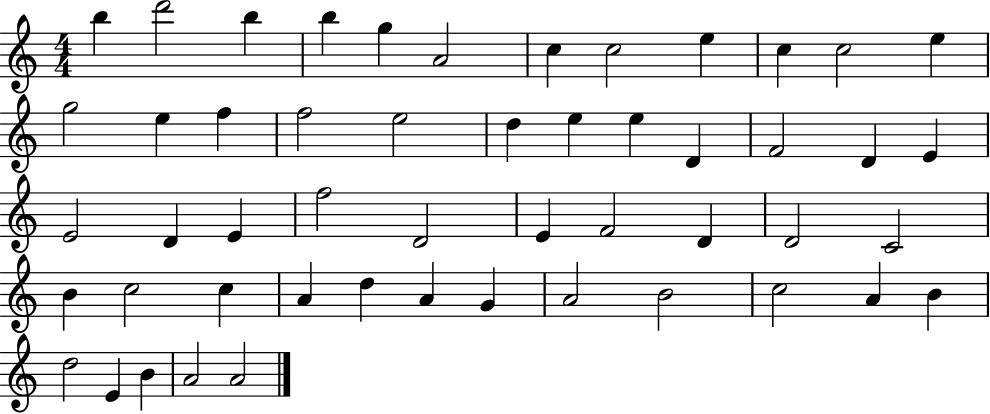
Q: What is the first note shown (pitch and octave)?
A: B5